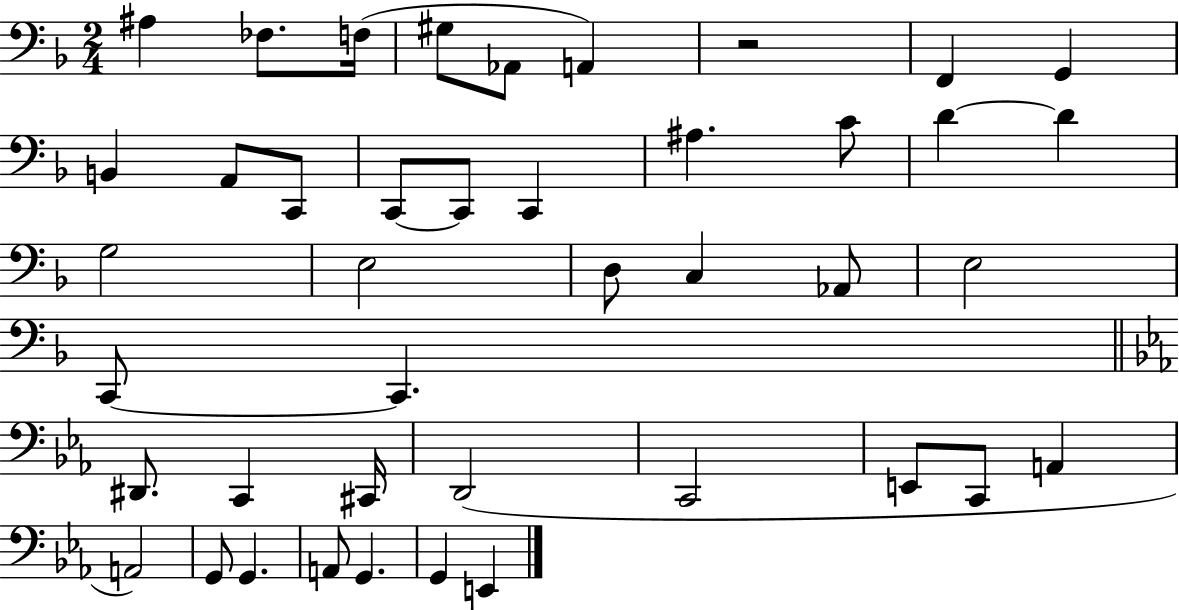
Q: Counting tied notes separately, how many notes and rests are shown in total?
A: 42